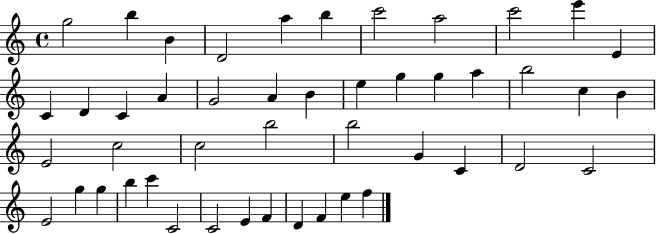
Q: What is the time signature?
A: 4/4